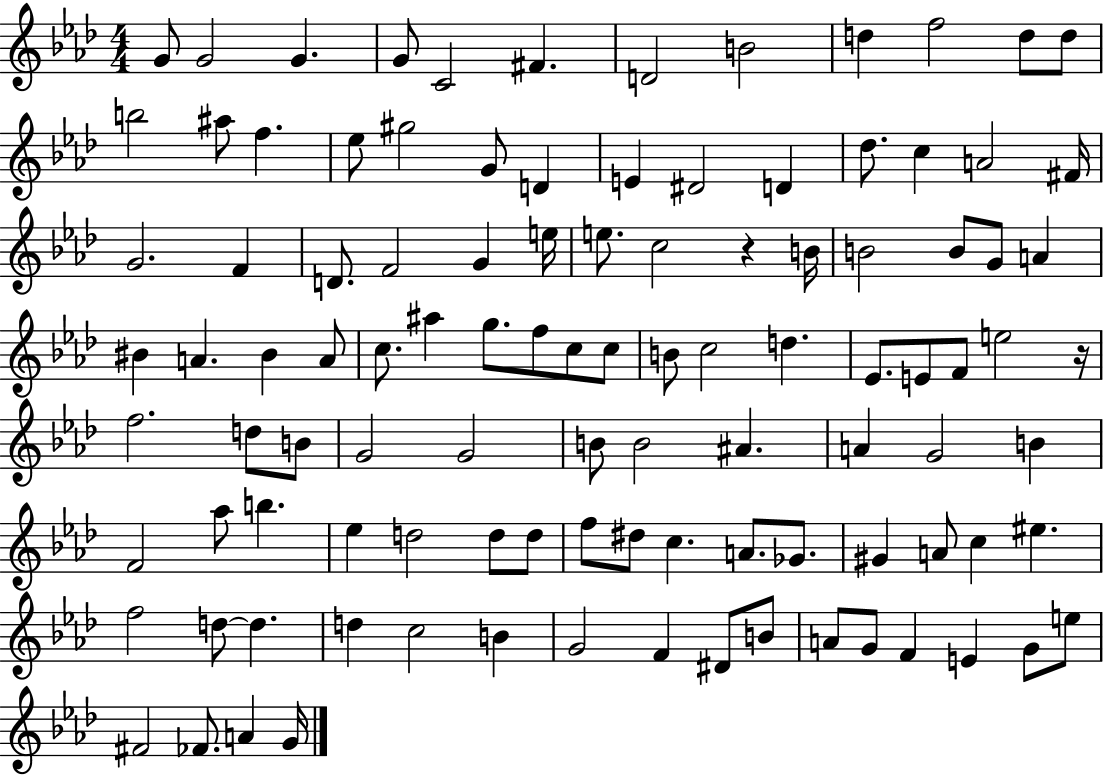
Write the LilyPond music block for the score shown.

{
  \clef treble
  \numericTimeSignature
  \time 4/4
  \key aes \major
  g'8 g'2 g'4. | g'8 c'2 fis'4. | d'2 b'2 | d''4 f''2 d''8 d''8 | \break b''2 ais''8 f''4. | ees''8 gis''2 g'8 d'4 | e'4 dis'2 d'4 | des''8. c''4 a'2 fis'16 | \break g'2. f'4 | d'8. f'2 g'4 e''16 | e''8. c''2 r4 b'16 | b'2 b'8 g'8 a'4 | \break bis'4 a'4. bis'4 a'8 | c''8. ais''4 g''8. f''8 c''8 c''8 | b'8 c''2 d''4. | ees'8. e'8 f'8 e''2 r16 | \break f''2. d''8 b'8 | g'2 g'2 | b'8 b'2 ais'4. | a'4 g'2 b'4 | \break f'2 aes''8 b''4. | ees''4 d''2 d''8 d''8 | f''8 dis''8 c''4. a'8. ges'8. | gis'4 a'8 c''4 eis''4. | \break f''2 d''8~ d''4. | d''4 c''2 b'4 | g'2 f'4 dis'8 b'8 | a'8 g'8 f'4 e'4 g'8 e''8 | \break fis'2 fes'8. a'4 g'16 | \bar "|."
}